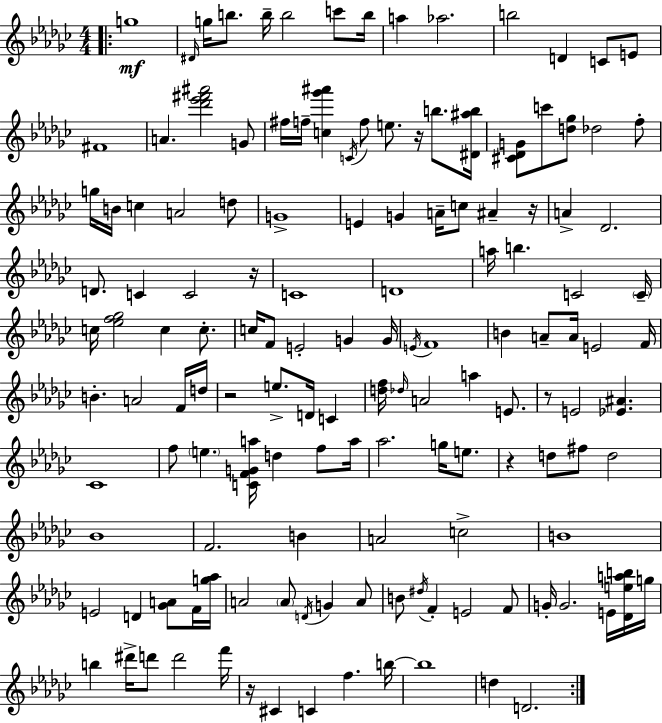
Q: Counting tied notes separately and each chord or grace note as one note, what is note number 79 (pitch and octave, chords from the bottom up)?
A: A4